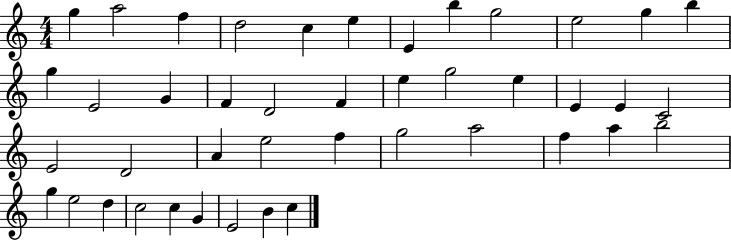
G5/q A5/h F5/q D5/h C5/q E5/q E4/q B5/q G5/h E5/h G5/q B5/q G5/q E4/h G4/q F4/q D4/h F4/q E5/q G5/h E5/q E4/q E4/q C4/h E4/h D4/h A4/q E5/h F5/q G5/h A5/h F5/q A5/q B5/h G5/q E5/h D5/q C5/h C5/q G4/q E4/h B4/q C5/q